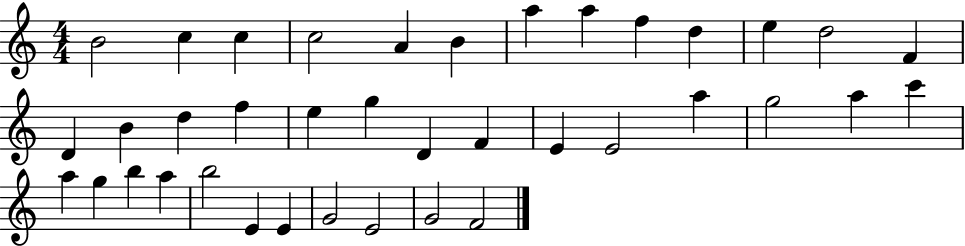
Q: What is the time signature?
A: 4/4